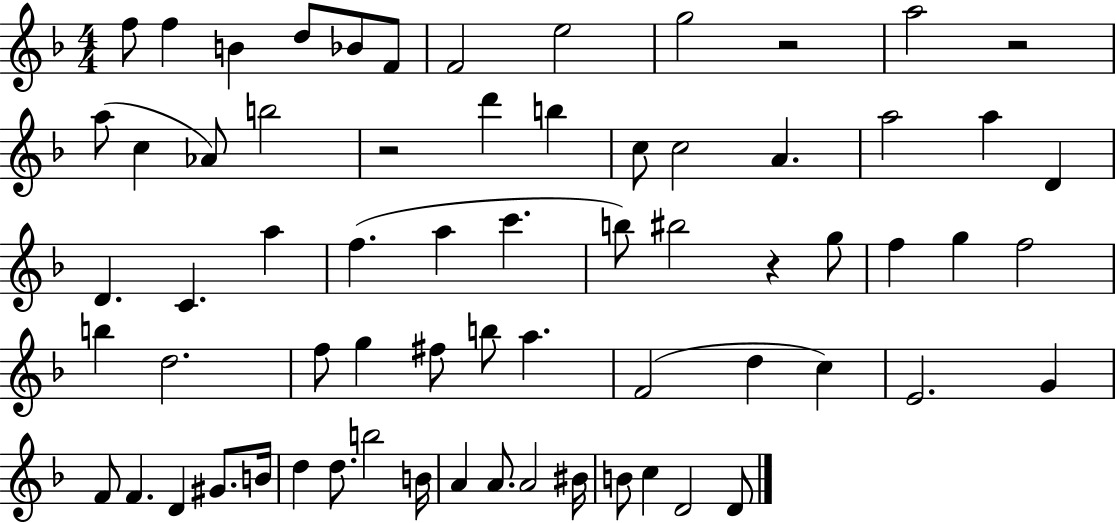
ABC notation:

X:1
T:
M:4/4
L:1/8
K:F
f f2 =B2 d _B F | F4 e4 | g4 z4 | a4 z4 |
(a c2 _A) =b4 | z4 d'2 =b2 | c c4 A3 | a4 a2 D2 |
D3 C3 a2 | (f3 a2 c'3 | =b) ^b4 z2 g | f2 g2 f4 |
=b2 d6 | f g2 ^f =b a3 | (F4 d2 c2) | E6 G2 |
F F3 D2 ^G3/2 =B/2 | d2 d3/2 =b4 =B/2 | A2 A3/2 A4 ^B/2 | =B c2 D4 D |]